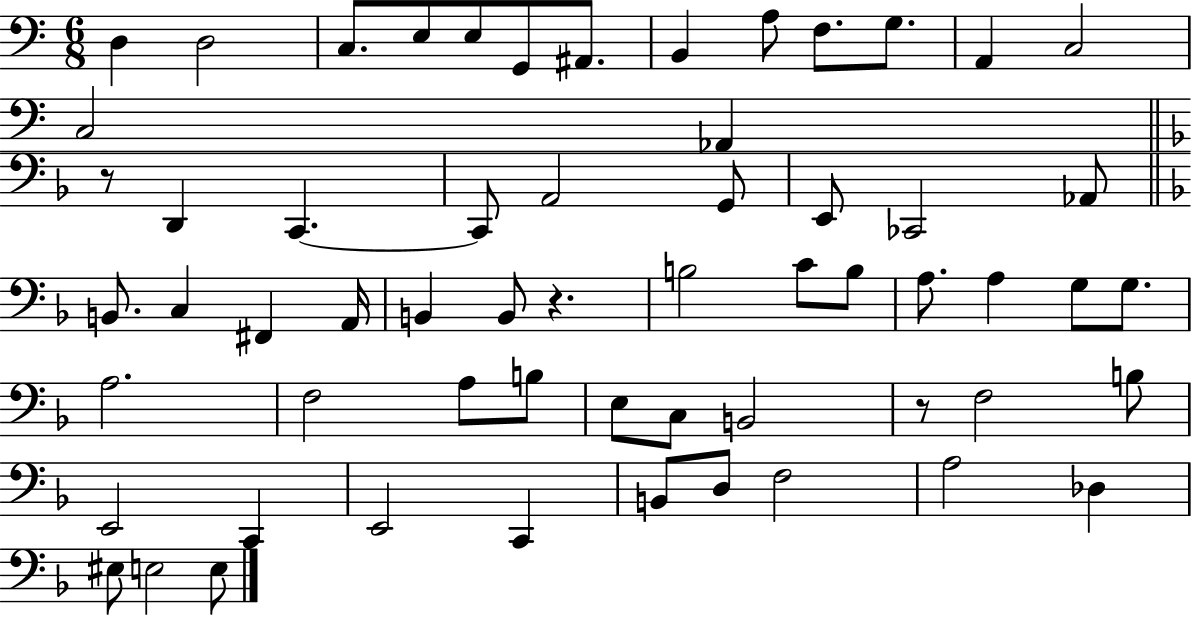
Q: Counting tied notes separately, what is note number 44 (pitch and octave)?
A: F3